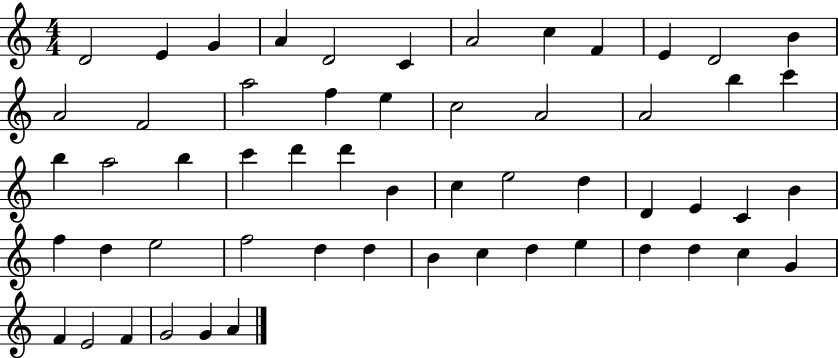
X:1
T:
M:4/4
L:1/8
K:C
D4 E2 G2 | A2 D4 C2 | A4 c2 F2 | E2 D4 B2 |
A4 F4 | a4 f2 e2 | c4 A4 | A4 b2 c'2 |
b2 a4 b2 | c'2 d'2 d'2 B2 | c2 e4 d2 | D2 E2 C2 B2 |
f2 d2 e4 | f4 d2 d2 | B2 c2 d2 e2 | d2 d2 c2 G2 |
F2 E4 F2 | G4 G2 A2 |]